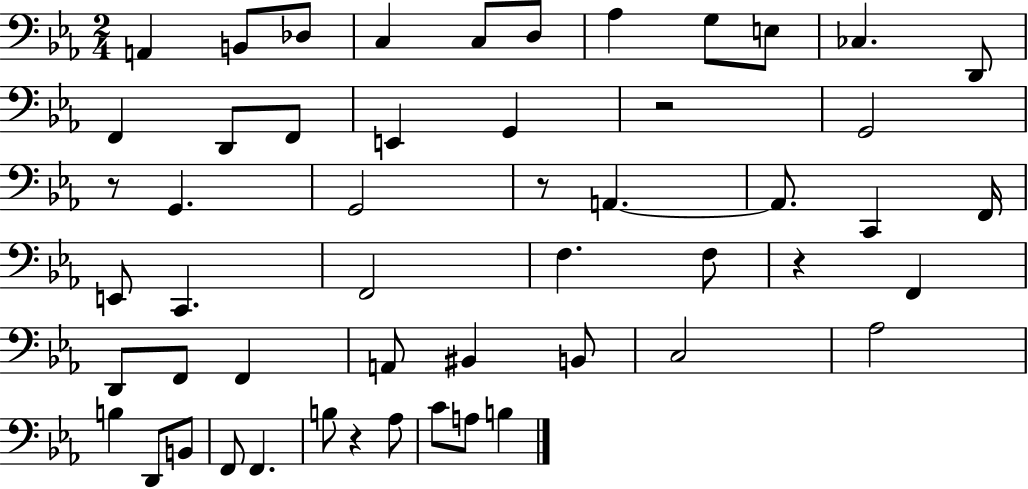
A2/q B2/e Db3/e C3/q C3/e D3/e Ab3/q G3/e E3/e Cb3/q. D2/e F2/q D2/e F2/e E2/q G2/q R/h G2/h R/e G2/q. G2/h R/e A2/q. A2/e. C2/q F2/s E2/e C2/q. F2/h F3/q. F3/e R/q F2/q D2/e F2/e F2/q A2/e B#2/q B2/e C3/h Ab3/h B3/q D2/e B2/e F2/e F2/q. B3/e R/q Ab3/e C4/e A3/e B3/q